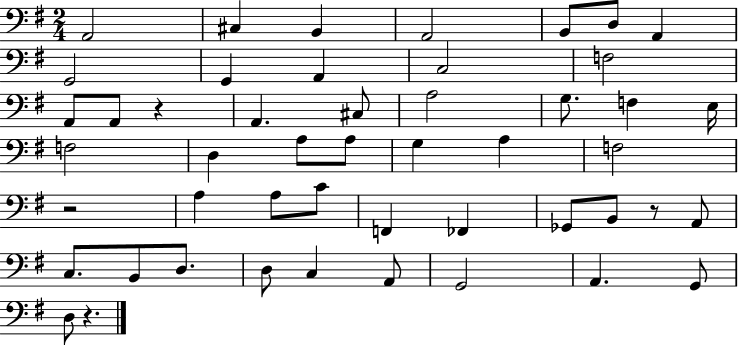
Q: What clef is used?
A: bass